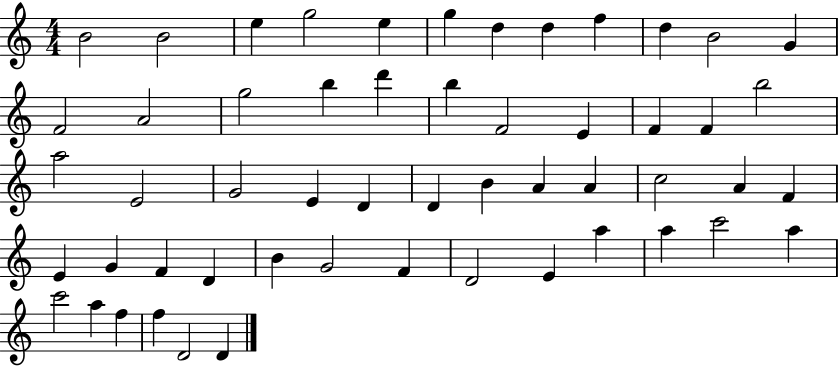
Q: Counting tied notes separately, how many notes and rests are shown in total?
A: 54